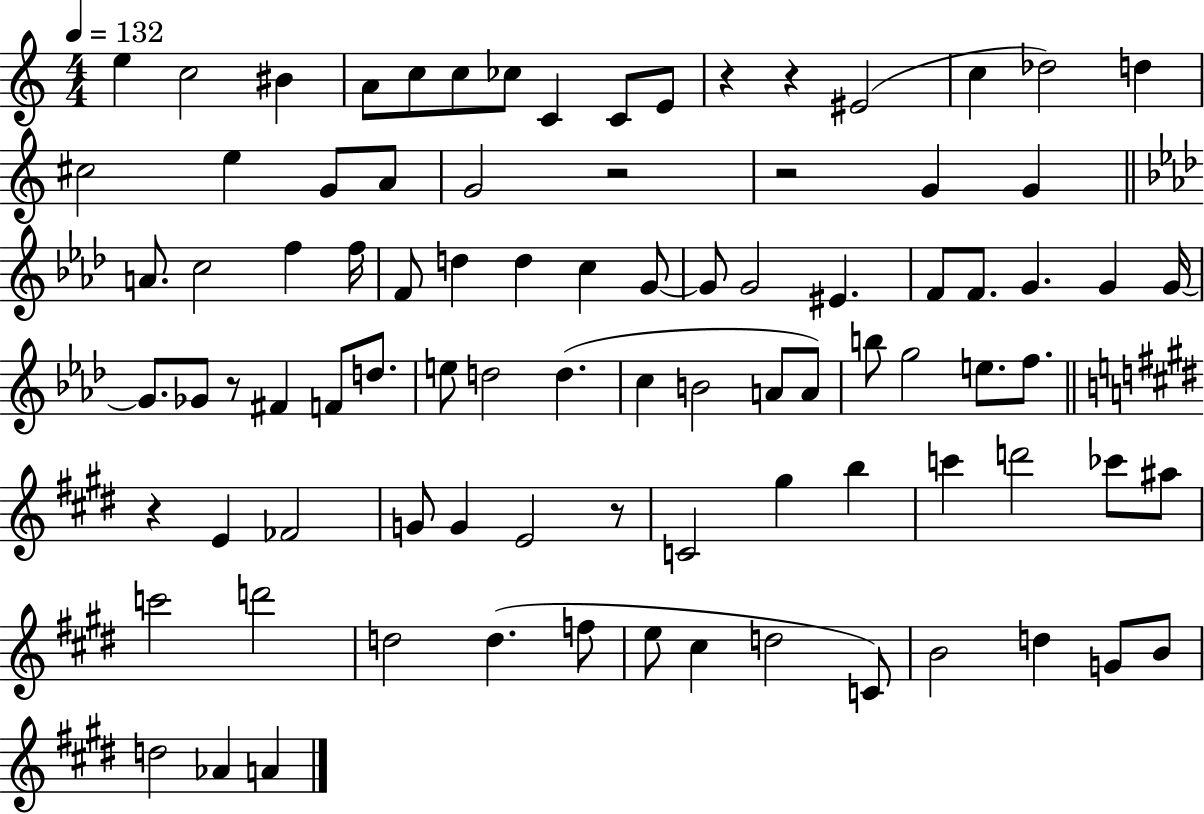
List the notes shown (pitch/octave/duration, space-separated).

E5/q C5/h B#4/q A4/e C5/e C5/e Cb5/e C4/q C4/e E4/e R/q R/q E#4/h C5/q Db5/h D5/q C#5/h E5/q G4/e A4/e G4/h R/h R/h G4/q G4/q A4/e. C5/h F5/q F5/s F4/e D5/q D5/q C5/q G4/e G4/e G4/h E#4/q. F4/e F4/e. G4/q. G4/q G4/s G4/e. Gb4/e R/e F#4/q F4/e D5/e. E5/e D5/h D5/q. C5/q B4/h A4/e A4/e B5/e G5/h E5/e. F5/e. R/q E4/q Fb4/h G4/e G4/q E4/h R/e C4/h G#5/q B5/q C6/q D6/h Cb6/e A#5/e C6/h D6/h D5/h D5/q. F5/e E5/e C#5/q D5/h C4/e B4/h D5/q G4/e B4/e D5/h Ab4/q A4/q